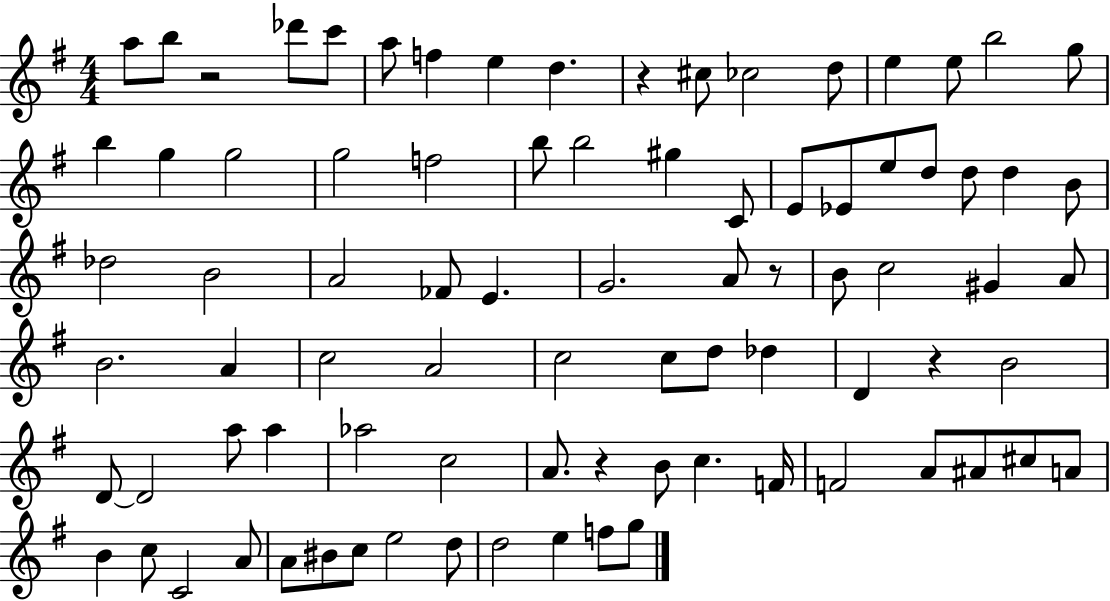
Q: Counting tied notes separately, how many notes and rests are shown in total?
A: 85